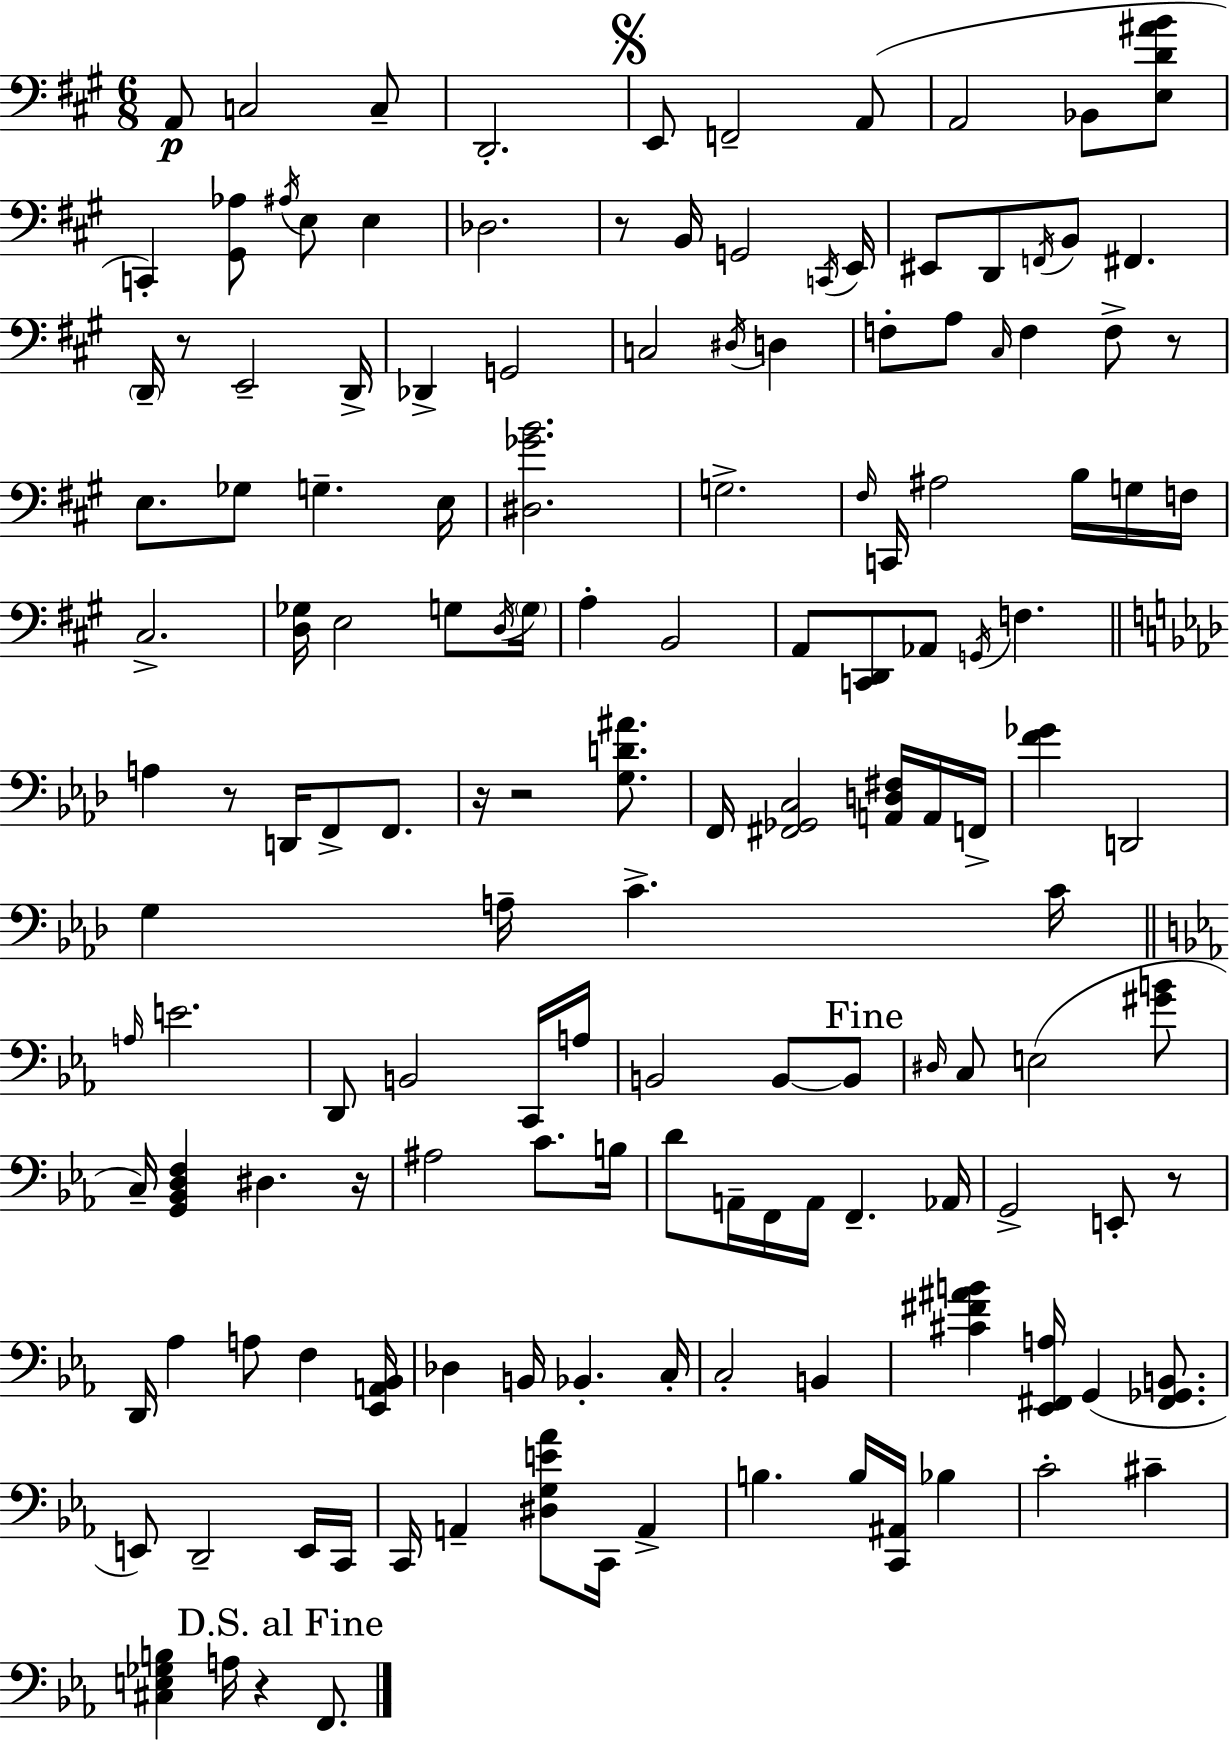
{
  \clef bass
  \numericTimeSignature
  \time 6/8
  \key a \major
  a,8\p c2 c8-- | d,2.-. | \mark \markup { \musicglyph "scripts.segno" } e,8 f,2-- a,8( | a,2 bes,8 <e d' ais' b'>8 | \break c,4-.) <gis, aes>8 \acciaccatura { ais16 } e8 e4 | des2. | r8 b,16 g,2 \acciaccatura { c,16 } e,16 | eis,8 d,8 \acciaccatura { f,16 } b,8 fis,4. | \break \parenthesize d,16-- r8 e,2-- d,16-> | des,4-> g,2 | c2 \acciaccatura { dis16 } d4 | f8-. a8 \grace { cis16 } f4 f8-> r8 | \break e8. ges8 g4.-- e16 | <dis ges' b'>2. | g2.-> | \grace { fis16 } c,16 ais2 b16 g16 f16 | \break cis2.-> | <d ges>16 e2 g8 \acciaccatura { d16 } \parenthesize g16 | a4-. b,2 | a,8 <c, d,>8 aes,8 \acciaccatura { g,16 } f4. | \break \bar "||" \break \key aes \major a4 r8 d,16 f,8-> f,8. | r16 r2 <g d' ais'>8. | f,16 <fis, ges, c>2 <a, d fis>16 a,16 f,16-> | <f' ges'>4 d,2 | \break g4 a16-- c'4.-> c'16 | \bar "||" \break \key ees \major \grace { a16 } e'2. | d,8 b,2 c,16 a16 | b,2 b,8~ b,8 | \once \override Score.RehearsalMark.break-visibility = #begin-of-line-invisible \once \override Score.RehearsalMark.self-alignment-X = #RIGHT \mark "Fine" \grace { dis16 } c8 e2( <gis' b'>8 | \break c16--) <g, bes, d f>4 dis4. r16 | ais2 c'8. b16 | d'8 a,16-- f,16 a,16 f,4.-- aes,16 | g,2-> e,8-. r8 | \break d,16 aes4 a8 f4 <ees, a, bes,>16 | des4 b,16 bes,4.-. c16-. | c2-. b,4 | <cis' fis' ais' b'>4 <ees, fis, a>16 g,4( <fis, ges, b,>8. | \break e,8) d,2-- e,16 c,16 | c,16 a,4-- <dis g e' aes'>8 c,16 a,4-> | b4. b16 <c, ais,>16 bes4 | c'2-. cis'4-- | \break <cis e ges b>4 a16 r4 f,8. | \once \override Score.RehearsalMark.break-visibility = #begin-of-line-invisible \once \override Score.RehearsalMark.self-alignment-X = #RIGHT \mark "D.S. al Fine" \bar "|."
}